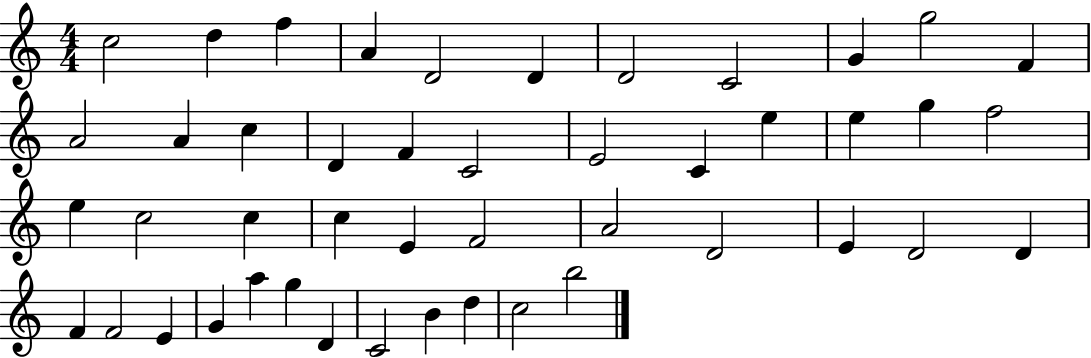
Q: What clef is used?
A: treble